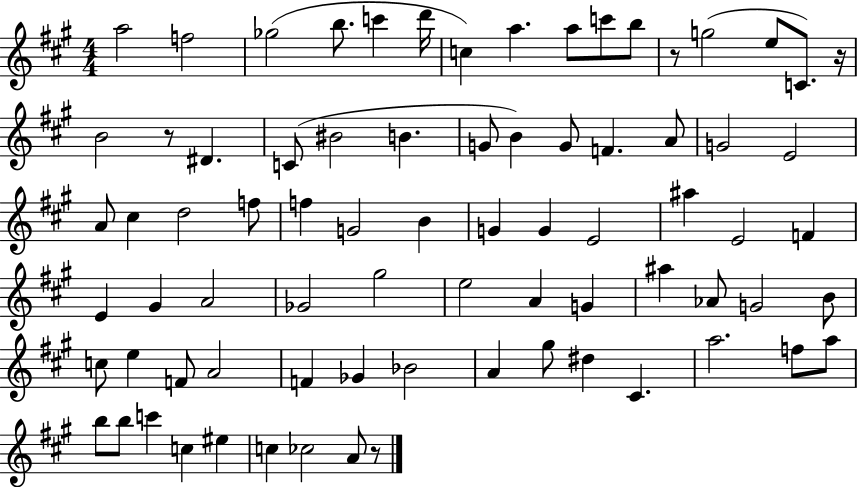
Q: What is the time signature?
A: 4/4